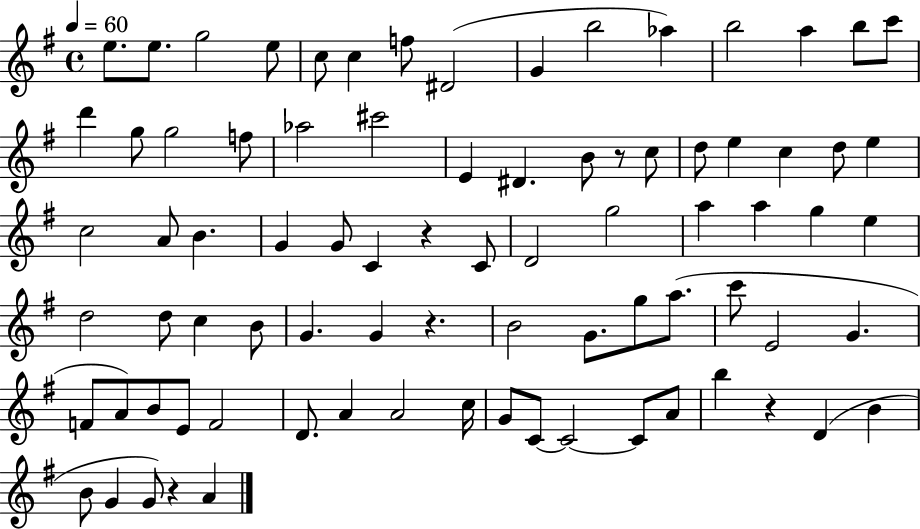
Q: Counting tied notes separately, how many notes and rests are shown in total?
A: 82